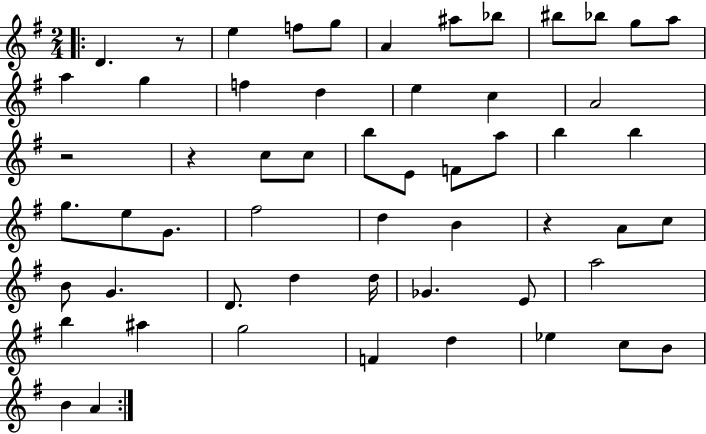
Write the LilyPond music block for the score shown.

{
  \clef treble
  \numericTimeSignature
  \time 2/4
  \key g \major
  \repeat volta 2 { \bar ".|:" d'4. r8 | e''4 f''8 g''8 | a'4 ais''8 bes''8 | bis''8 bes''8 g''8 a''8 | \break a''4 g''4 | f''4 d''4 | e''4 c''4 | a'2 | \break r2 | r4 c''8 c''8 | b''8 e'8 f'8 a''8 | b''4 b''4 | \break g''8. e''8 g'8. | fis''2 | d''4 b'4 | r4 a'8 c''8 | \break b'8 g'4. | d'8. d''4 d''16 | ges'4. e'8 | a''2 | \break b''4 ais''4 | g''2 | f'4 d''4 | ees''4 c''8 b'8 | \break b'4 a'4 | }
}